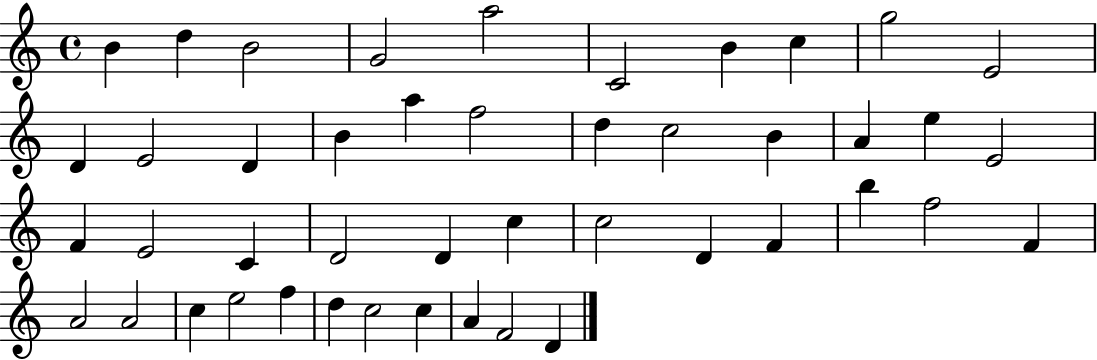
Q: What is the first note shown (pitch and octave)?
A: B4